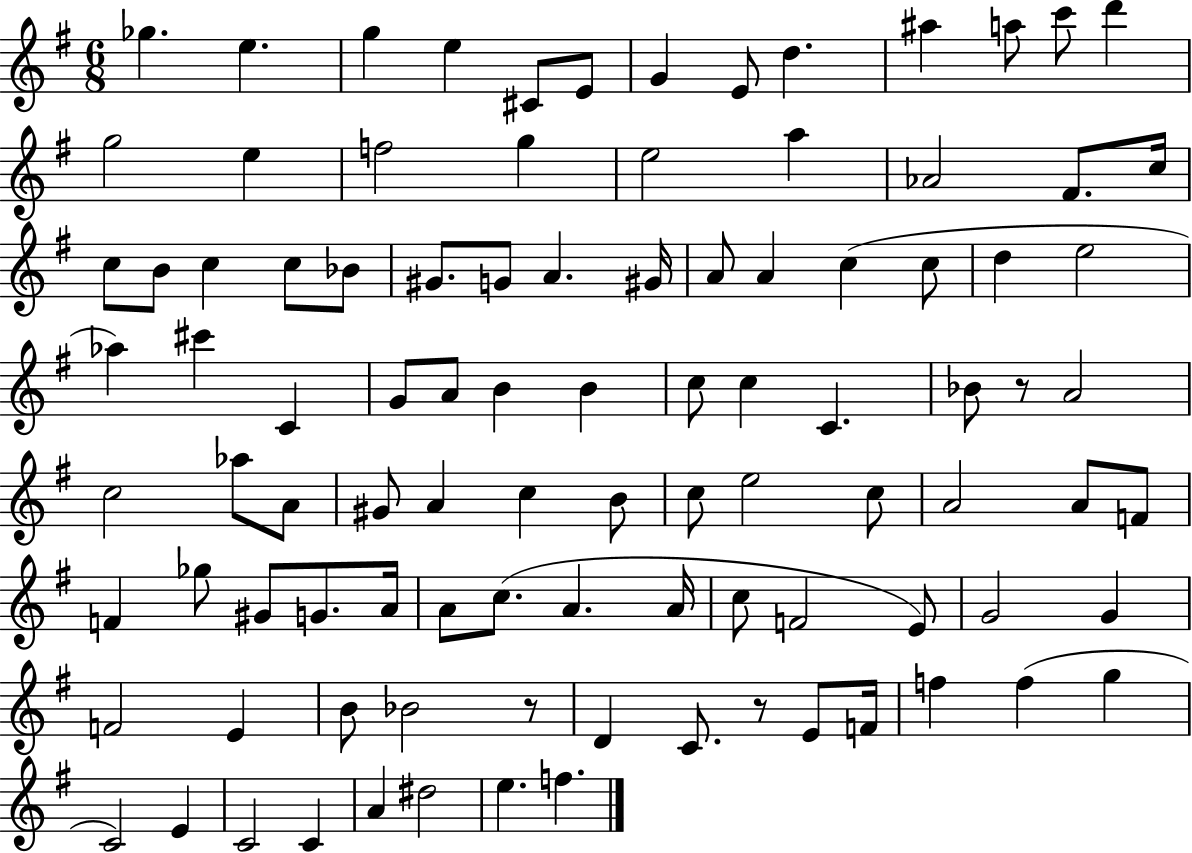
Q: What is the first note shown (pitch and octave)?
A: Gb5